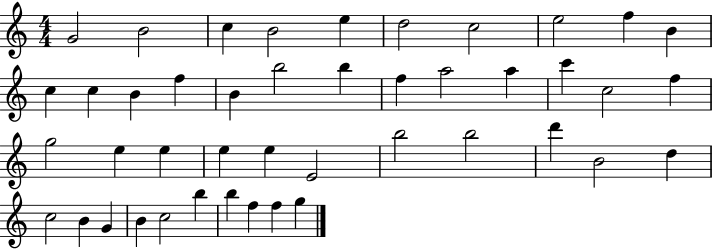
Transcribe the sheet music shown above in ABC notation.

X:1
T:
M:4/4
L:1/8
K:C
G4 B4 | c2 B4 e2 | d4 c4 | e4 f2 B2 |
c2 c2 B2 f2 | B2 b4 b2 | f2 a4 a2 | c'2 c4 f2 |
g4 e2 e2 | e2 e2 E4 | b4 b4 | d'2 B4 d2 |
c4 B2 G2 | B2 c4 b2 | b2 f2 f2 g2 |]